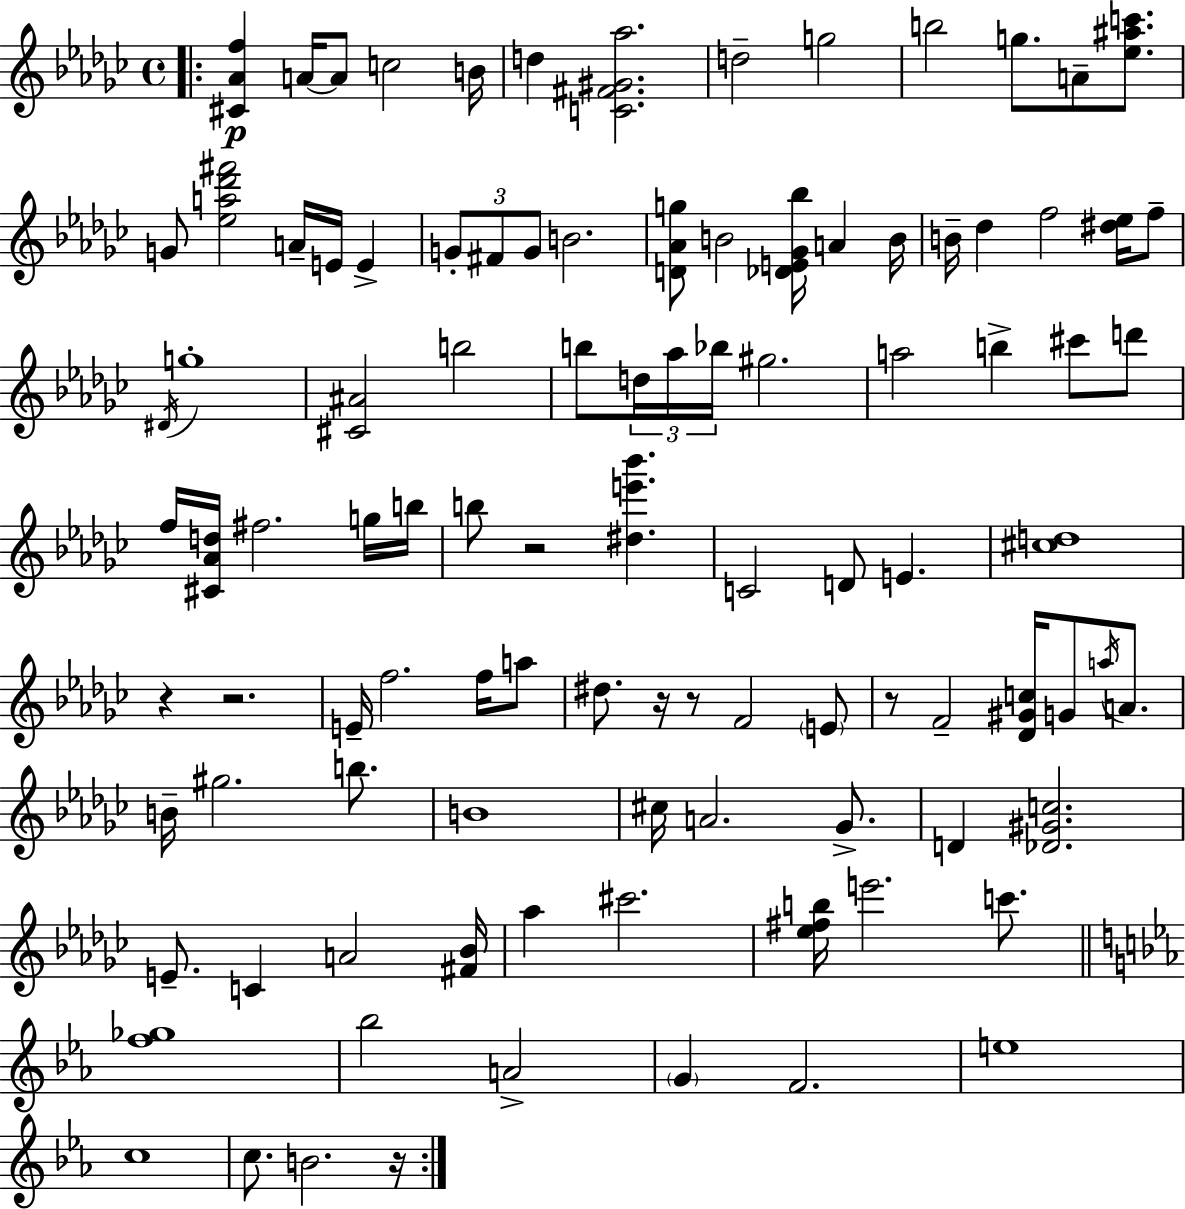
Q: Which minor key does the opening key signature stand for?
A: Eb minor